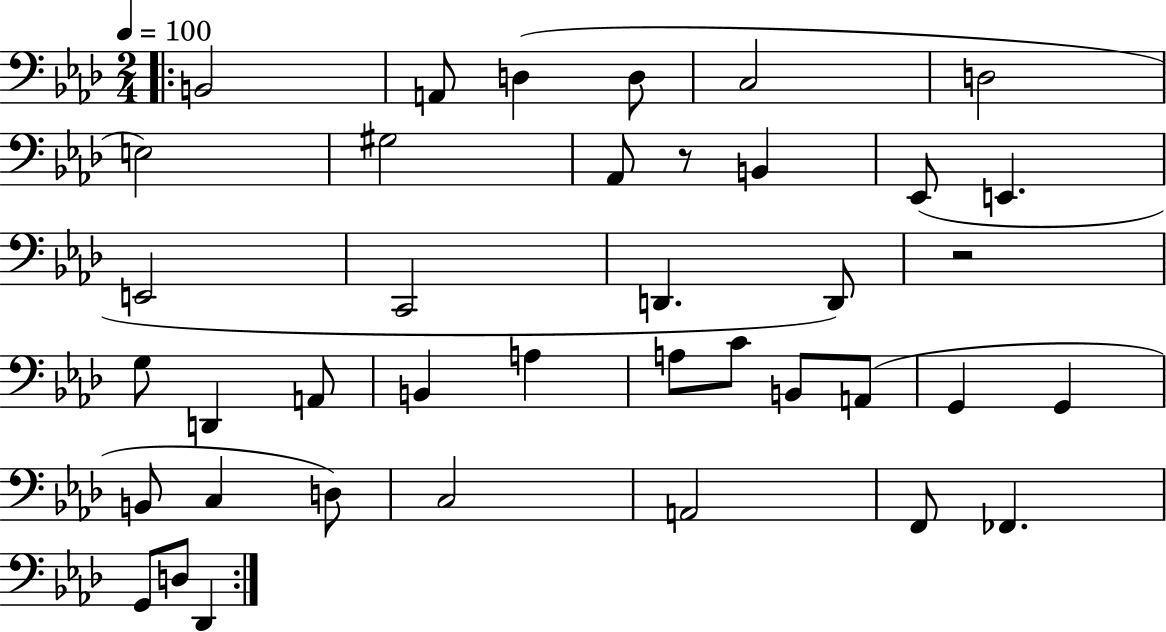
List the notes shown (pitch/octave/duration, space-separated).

B2/h A2/e D3/q D3/e C3/h D3/h E3/h G#3/h Ab2/e R/e B2/q Eb2/e E2/q. E2/h C2/h D2/q. D2/e R/h G3/e D2/q A2/e B2/q A3/q A3/e C4/e B2/e A2/e G2/q G2/q B2/e C3/q D3/e C3/h A2/h F2/e Fb2/q. G2/e D3/e Db2/q